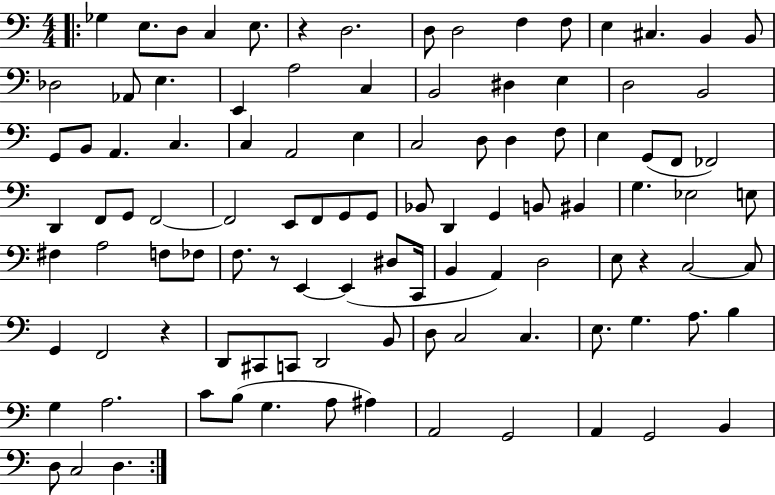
Gb3/q E3/e. D3/e C3/q E3/e. R/q D3/h. D3/e D3/h F3/q F3/e E3/q C#3/q. B2/q B2/e Db3/h Ab2/e E3/q. E2/q A3/h C3/q B2/h D#3/q E3/q D3/h B2/h G2/e B2/e A2/q. C3/q. C3/q A2/h E3/q C3/h D3/e D3/q F3/e E3/q G2/e F2/e Fb2/h D2/q F2/e G2/e F2/h F2/h E2/e F2/e G2/e G2/e Bb2/e D2/q G2/q B2/e B#2/q G3/q. Eb3/h E3/e F#3/q A3/h F3/e Fb3/e F3/e. R/e E2/q E2/q D#3/e C2/s B2/q A2/q D3/h E3/e R/q C3/h C3/e G2/q F2/h R/q D2/e C#2/e C2/e D2/h B2/e D3/e C3/h C3/q. E3/e. G3/q. A3/e. B3/q G3/q A3/h. C4/e B3/e G3/q. A3/e A#3/q A2/h G2/h A2/q G2/h B2/q D3/e C3/h D3/q.